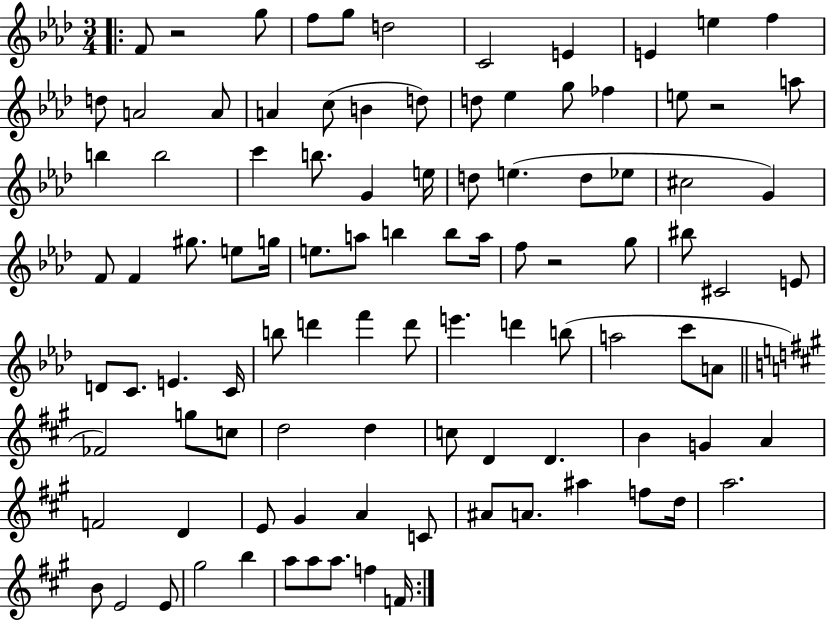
X:1
T:
M:3/4
L:1/8
K:Ab
|: F z4 g | f g =d4 | C4 =E2 | =E2 =e2 f2 |
=d =A4 =A | =A2 (c =B2 =d) | =d e2 g _f2 | =e z4 =a |
=b2 =b4 | c'2 =b3/2 G2 =e/2 | =d (=e3 =d _e | ^c4 G2) |
F F2 ^g3/2 =e =g/2 | =e3/2 =a =b2 =b =a/2 | f z4 g | ^b ^C4 =E |
=D C3/2 =E3 C/2 | =b =d'2 f'2 =d' | =e'3 =d'2 (=b | =a4 c' =A ||
K:A
_F4) =g =c | d4 d2 | =c D2 D3 | B2 =G2 A2 |
=F4 D2 | E G2 A2 =C | ^A =A3/2 ^a2 =f d/2 | a6 |
B E4 E | g4 b2 | a a a3/2 =f2 =F/2 :|